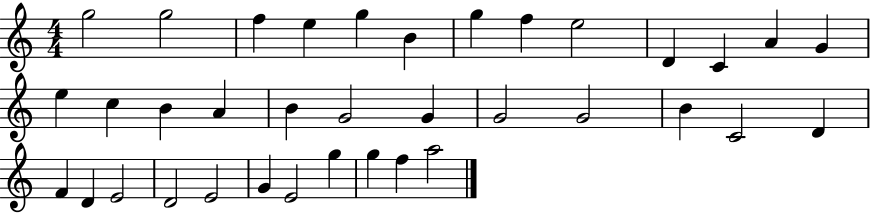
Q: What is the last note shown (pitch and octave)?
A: A5